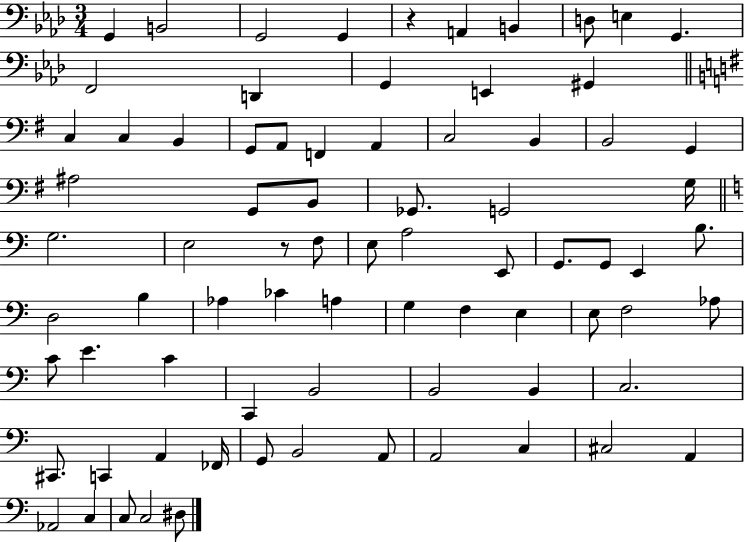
G2/q B2/h G2/h G2/q R/q A2/q B2/q D3/e E3/q G2/q. F2/h D2/q G2/q E2/q G#2/q C3/q C3/q B2/q G2/e A2/e F2/q A2/q C3/h B2/q B2/h G2/q A#3/h G2/e B2/e Gb2/e. G2/h G3/s G3/h. E3/h R/e F3/e E3/e A3/h E2/e G2/e. G2/e E2/q B3/e. D3/h B3/q Ab3/q Cb4/q A3/q G3/q F3/q E3/q E3/e F3/h Ab3/e C4/e E4/q. C4/q C2/q B2/h B2/h B2/q C3/h. C#2/e. C2/q A2/q Fb2/s G2/e B2/h A2/e A2/h C3/q C#3/h A2/q Ab2/h C3/q C3/e C3/h D#3/e